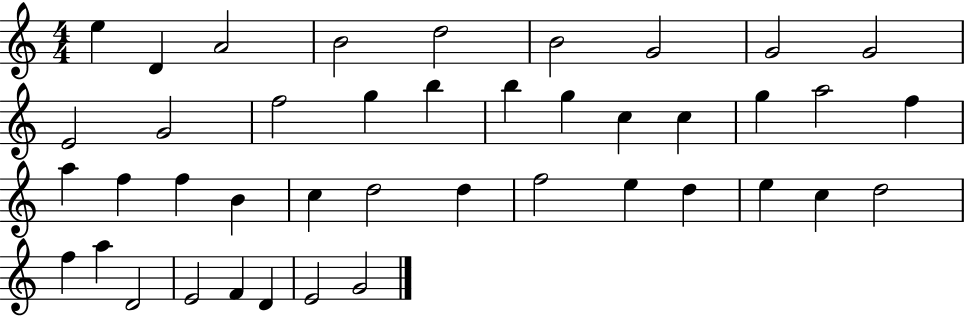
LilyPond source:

{
  \clef treble
  \numericTimeSignature
  \time 4/4
  \key c \major
  e''4 d'4 a'2 | b'2 d''2 | b'2 g'2 | g'2 g'2 | \break e'2 g'2 | f''2 g''4 b''4 | b''4 g''4 c''4 c''4 | g''4 a''2 f''4 | \break a''4 f''4 f''4 b'4 | c''4 d''2 d''4 | f''2 e''4 d''4 | e''4 c''4 d''2 | \break f''4 a''4 d'2 | e'2 f'4 d'4 | e'2 g'2 | \bar "|."
}